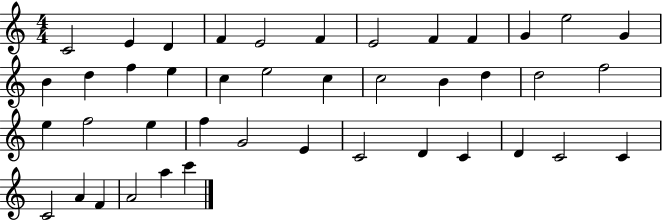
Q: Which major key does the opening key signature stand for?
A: C major